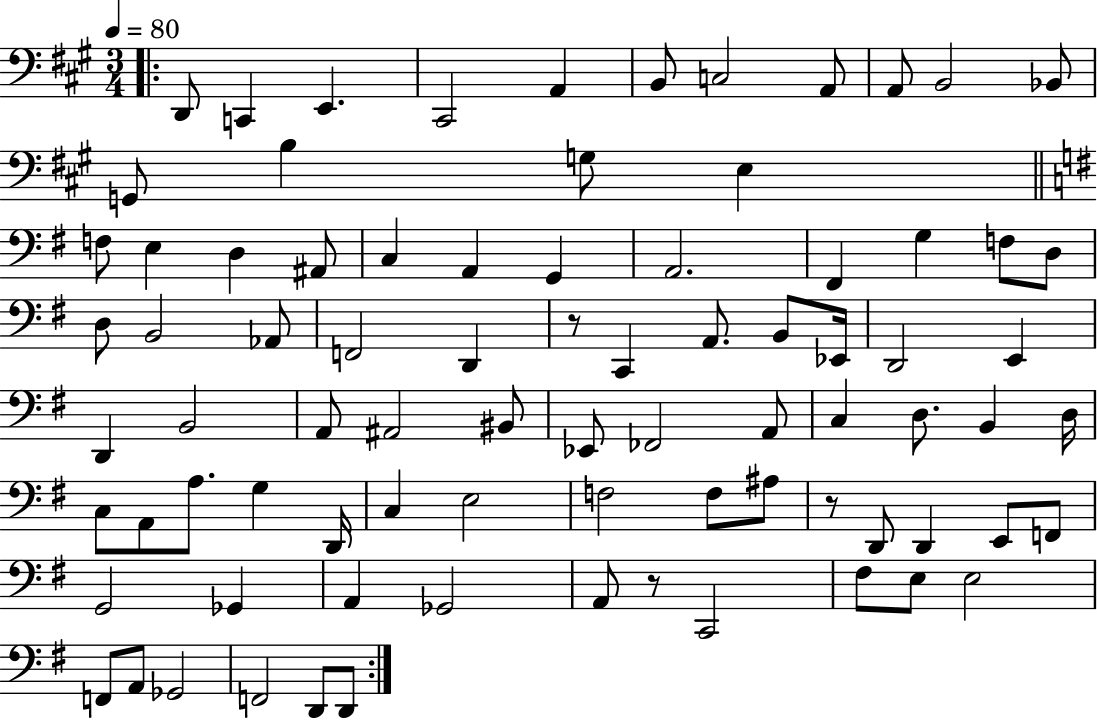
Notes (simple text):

D2/e C2/q E2/q. C#2/h A2/q B2/e C3/h A2/e A2/e B2/h Bb2/e G2/e B3/q G3/e E3/q F3/e E3/q D3/q A#2/e C3/q A2/q G2/q A2/h. F#2/q G3/q F3/e D3/e D3/e B2/h Ab2/e F2/h D2/q R/e C2/q A2/e. B2/e Eb2/s D2/h E2/q D2/q B2/h A2/e A#2/h B#2/e Eb2/e Fb2/h A2/e C3/q D3/e. B2/q D3/s C3/e A2/e A3/e. G3/q D2/s C3/q E3/h F3/h F3/e A#3/e R/e D2/e D2/q E2/e F2/e G2/h Gb2/q A2/q Gb2/h A2/e R/e C2/h F#3/e E3/e E3/h F2/e A2/e Gb2/h F2/h D2/e D2/e